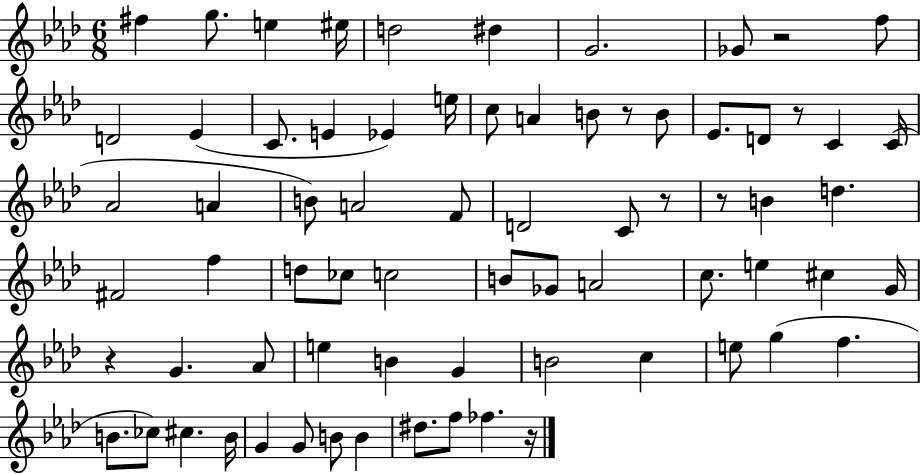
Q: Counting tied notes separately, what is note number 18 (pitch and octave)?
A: B4